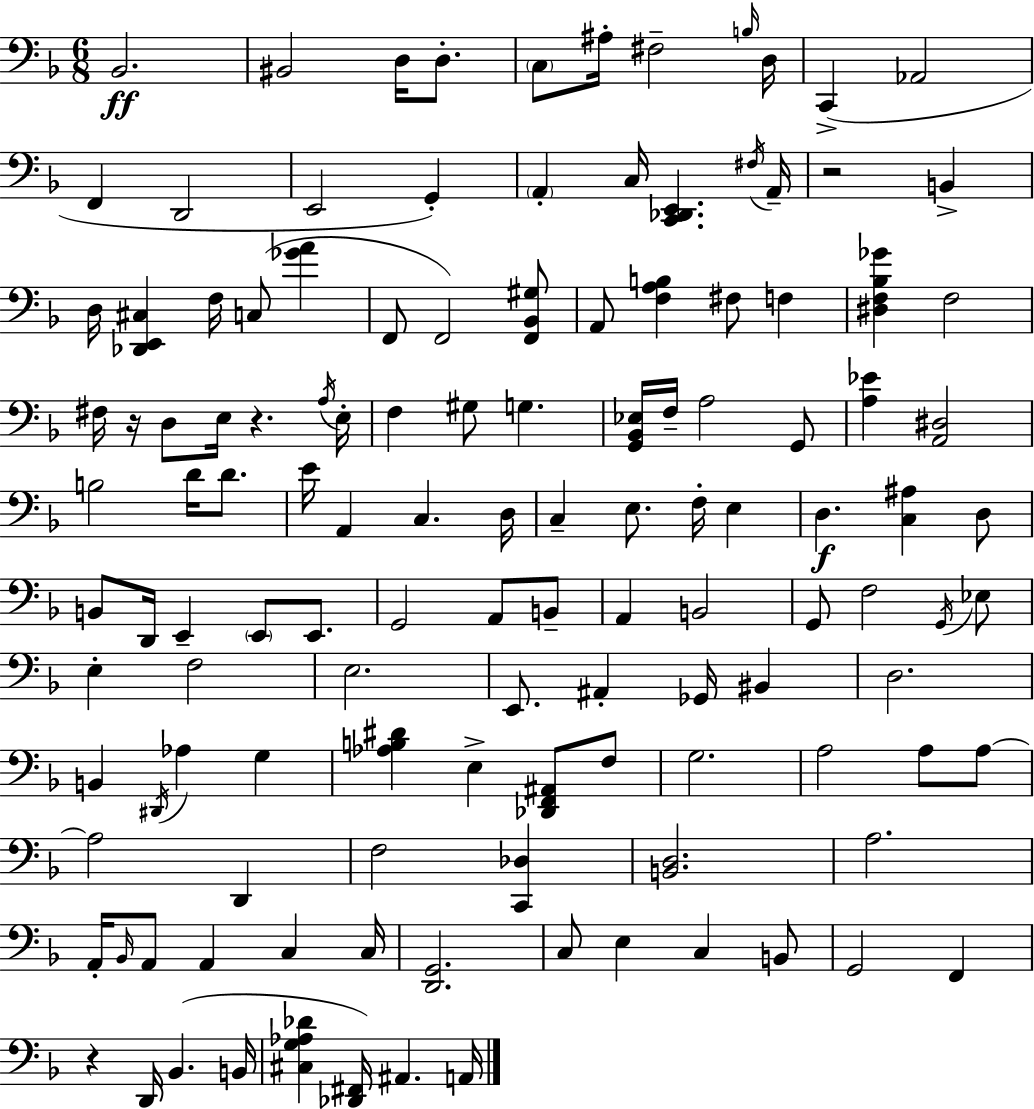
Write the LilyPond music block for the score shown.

{
  \clef bass
  \numericTimeSignature
  \time 6/8
  \key f \major
  bes,2.\ff | bis,2 d16 d8.-. | \parenthesize c8 ais16-. fis2-- \grace { b16 } d16 | c,4->( aes,2 | \break f,4 d,2 | e,2 g,4-.) | \parenthesize a,4-. c16 <c, des, e,>4. \acciaccatura { fis16 } a,16-- | r2 b,4-> | \break d16 <des, e, cis>4 f16 c8( <ges' a'>4 | f,8 f,2) <f, bes, gis>8 | a,8 <f a b>4 fis8 f4 | <dis f bes ges'>4 f2 | \break fis16 r16 d8 e16 r4. \acciaccatura { a16 } e16-. | f4 gis8 g4. | <g, bes, ees>16 f16-- a2 g,8 | <a ees'>4 <a, dis>2 | \break b2 d'16 d'8. | e'16 a,4 c4. d16 | c4-- e8. f16-. e4 | d4.\f <c ais>4 d8 | \break b,8 d,16 e,4-- \parenthesize e,8 e,8. | g,2 a,8 b,8-- | a,4 b,2 | g,8 f2 \acciaccatura { g,16 } ees8 | \break e4-. f2 | e2. | e,8. ais,4-. ges,16 bis,4 | d2. | \break b,4 \acciaccatura { dis,16 } aes4 g4 | <aes b dis'>4 e4-> <des, f, ais,>8 f8 | g2. | a2 a8 a8~ | \break a2 d,4 | f2 <c, des>4 | <b, d>2. | a2. | \break a,16-. \grace { bes,16 } a,8 a,4 c4 c16 | <d, g,>2. | c8 e4 c4 b,8 | g,2 f,4 | \break r4 d,16 bes,4.( b,16 | <cis g aes des'>4 <des, fis,>16) ais,4. a,16 | \bar "|."
}